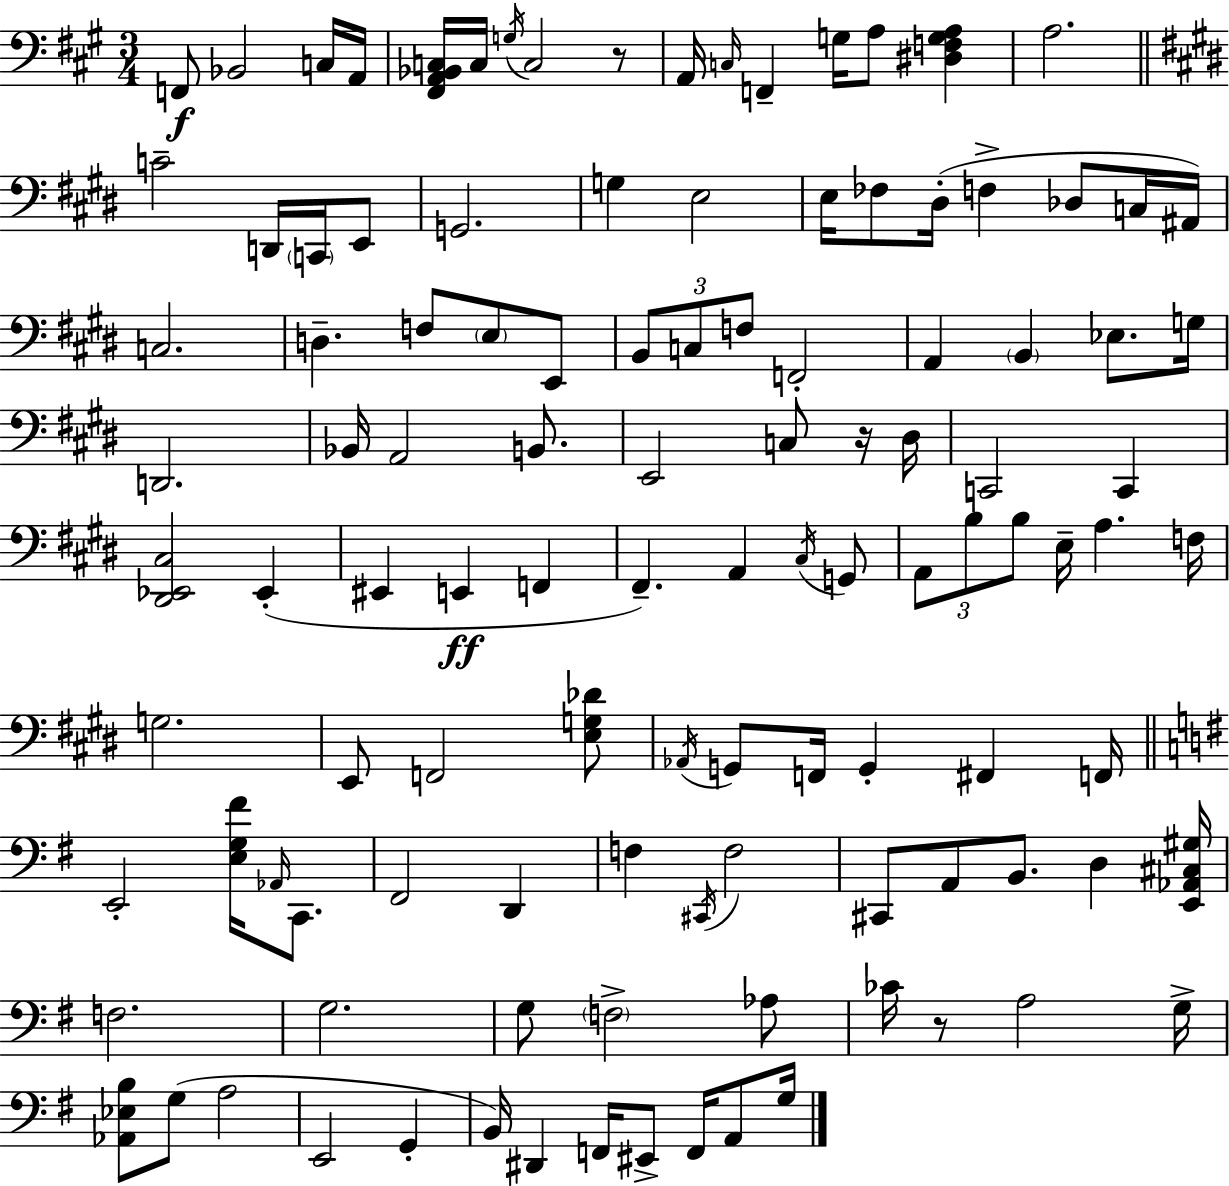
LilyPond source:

{
  \clef bass
  \numericTimeSignature
  \time 3/4
  \key a \major
  f,8\f bes,2 c16 a,16 | <fis, a, bes, c>16 c16 \acciaccatura { g16 } c2 r8 | a,16 \grace { c16 } f,4-- g16 a8 <dis f g a>4 | a2. | \break \bar "||" \break \key e \major c'2-- d,16 \parenthesize c,16 e,8 | g,2. | g4 e2 | e16 fes8 dis16-.( f4-> des8 c16 ais,16) | \break c2. | d4.-- f8 \parenthesize e8 e,8 | \tuplet 3/2 { b,8 c8 f8 } f,2-. | a,4 \parenthesize b,4 ees8. g16 | \break d,2. | bes,16 a,2 b,8. | e,2 c8 r16 dis16 | c,2 c,4 | \break <dis, ees, cis>2 ees,4-.( | eis,4 e,4\ff f,4 | fis,4.--) a,4 \acciaccatura { cis16 } g,8 | \tuplet 3/2 { a,8 b8 b8 } e16-- a4. f16 | \break g2. | e,8 f,2 <e g des'>8 | \acciaccatura { aes,16 } g,8 f,16 g,4-. fis,4 f,16 | \bar "||" \break \key g \major e,2-. <e g fis'>16 \grace { aes,16 } c,8. | fis,2 d,4 | f4 \acciaccatura { cis,16 } f2 | cis,8 a,8 b,8. d4 <e, aes, cis gis>16 | \break f2. | g2. | g8 \parenthesize f2-> aes8 | ces'16 r8 a2 g16-> | \break <aes, ees b>8 g8( a2 | e,2 g,4-. | b,16) dis,4 f,16 eis,8-> f,16 a,8 g16 | \bar "|."
}